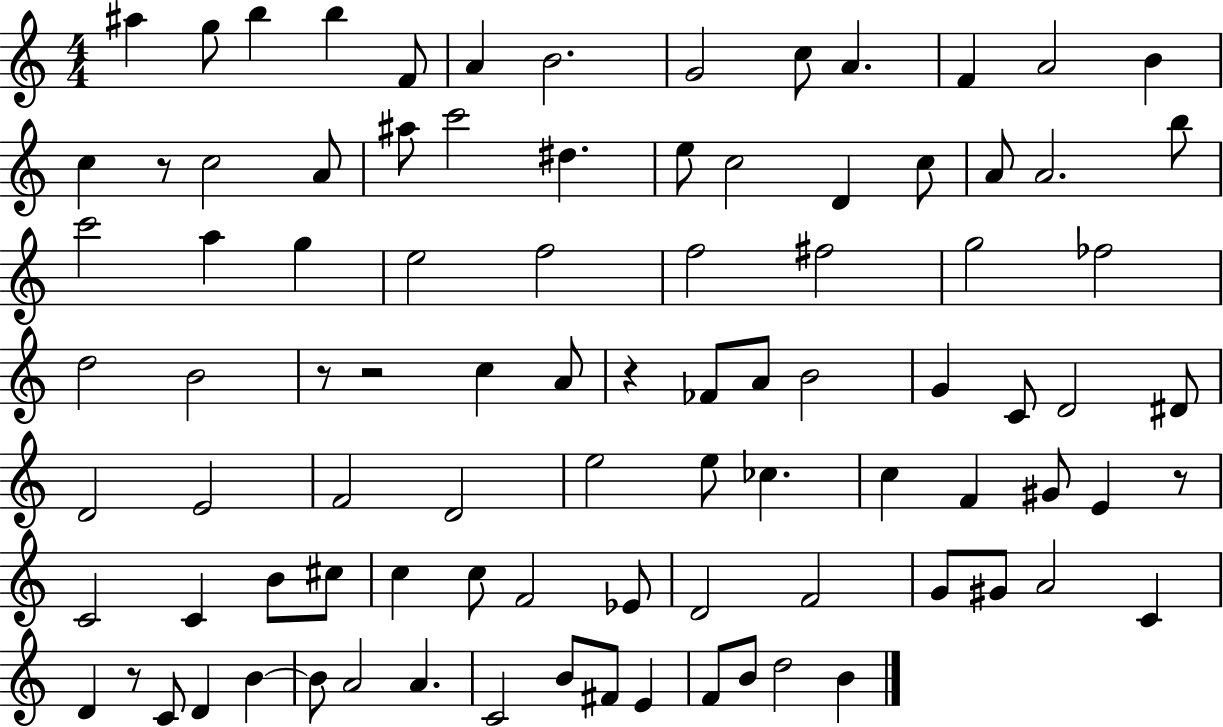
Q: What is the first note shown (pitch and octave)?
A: A#5